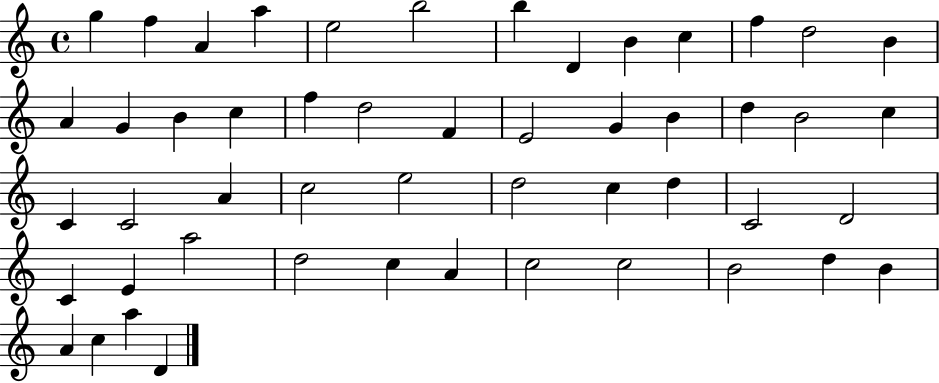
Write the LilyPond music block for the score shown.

{
  \clef treble
  \time 4/4
  \defaultTimeSignature
  \key c \major
  g''4 f''4 a'4 a''4 | e''2 b''2 | b''4 d'4 b'4 c''4 | f''4 d''2 b'4 | \break a'4 g'4 b'4 c''4 | f''4 d''2 f'4 | e'2 g'4 b'4 | d''4 b'2 c''4 | \break c'4 c'2 a'4 | c''2 e''2 | d''2 c''4 d''4 | c'2 d'2 | \break c'4 e'4 a''2 | d''2 c''4 a'4 | c''2 c''2 | b'2 d''4 b'4 | \break a'4 c''4 a''4 d'4 | \bar "|."
}